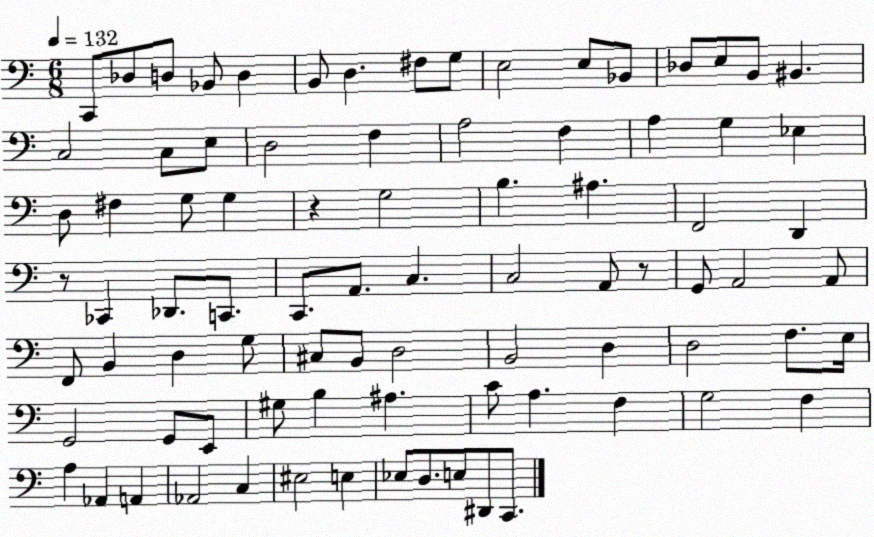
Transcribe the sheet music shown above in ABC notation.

X:1
T:
M:6/8
L:1/8
Q:1/4=132
K:C clef=bass
C,, _D, =D, _B,, =D,2 | B,, D,3 ^F, G, | E,4 E, _B,, | _D, E, B,, ^B,,3 |
C,4 C, E, | D,4 F,2 | A,4 F,2 | A,2 G,2 _E,2 |
D, ^F,2 G, G,2 | z2 G,4 | B,3 ^A,3 | F,,4 D,,2 |
z _C,,2 _D,,3/2 =C,,3/2 | C,,3/2 A,,3/2 C,3 | C,4 A,, z | G,, A,,4 A,, |
F,, B,,2 D,2 G, | ^C, B,, D,4 | B,,4 D,2 | D,4 F,3/2 E,/2 |
G,,4 G,, E,, | ^G, B,2 ^A,3 | C A,3 F,2 | G,4 F,2 |
A,2 _A,,2 =A,,2 | _A,,4 C,2 | ^E,4 =E,2 | _E, D,3/2 =E, ^D,, C,,3/2 |]